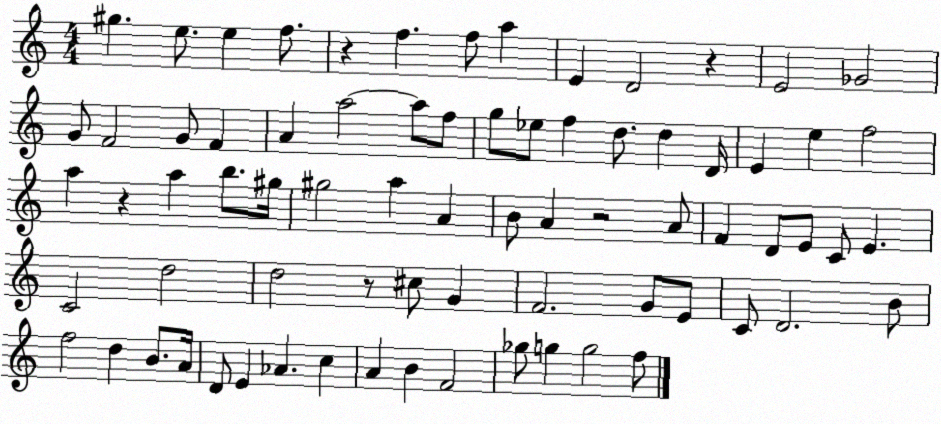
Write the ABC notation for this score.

X:1
T:
M:4/4
L:1/8
K:C
^g3 e3/2 e2 f3/2 | z2 f3 f a2 | E2 D4 z2 | E4 _G4 |
G F4 G F2 | A2 a4- a f | g _e f2 d3/2 d2 D/2 | E2 e2 f4 |
a2 z2 a2 b3/2 ^g/2 | ^g4 a2 A2 | B A2 z4 A | F2 D E C E3 |
C4 d4 | d4 z ^c G2 | F6 G E | C D6 B |
f4 d2 B3/2 A/2 | D E2 _A3 c2 | A2 B2 F4 | _g =g2 =g4 f |]